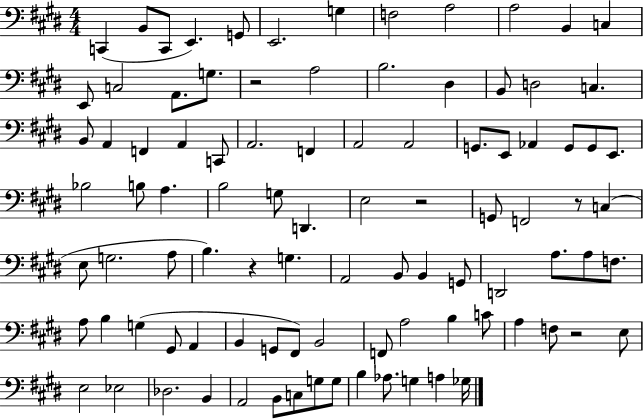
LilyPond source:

{
  \clef bass
  \numericTimeSignature
  \time 4/4
  \key e \major
  c,4( b,8 c,8 e,4.) g,8 | e,2. g4 | f2 a2 | a2 b,4 c4 | \break e,8 c2 a,8. g8. | r2 a2 | b2. dis4 | b,8 d2 c4. | \break b,8 a,4 f,4 a,4 c,8 | a,2. f,4 | a,2 a,2 | g,8. e,8 aes,4 g,8 g,8 e,8. | \break bes2 b8 a4. | b2 g8 d,4. | e2 r2 | g,8 f,2 r8 c4( | \break e8 g2. a8 | b4.) r4 g4. | a,2 b,8 b,4 g,8 | d,2 a8. a8 f8. | \break a8 b4 g4( gis,8 a,4 | b,4 g,8 fis,8) b,2 | f,8 a2 b4 c'8 | a4 f8 r2 e8 | \break e2 ees2 | des2. b,4 | a,2 b,8 c8 g8 g8 | b4 aes8. g4 a4 ges16 | \break \bar "|."
}